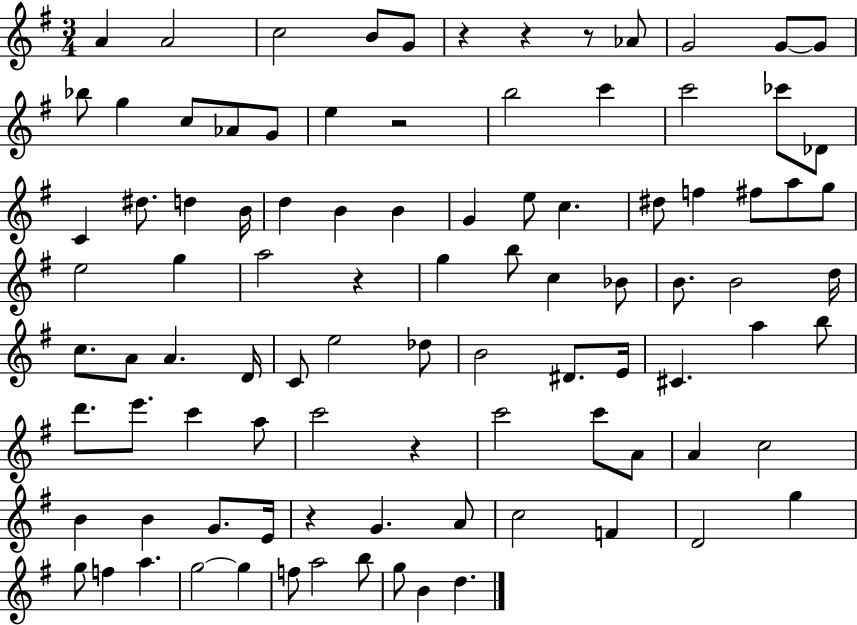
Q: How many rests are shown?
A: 7